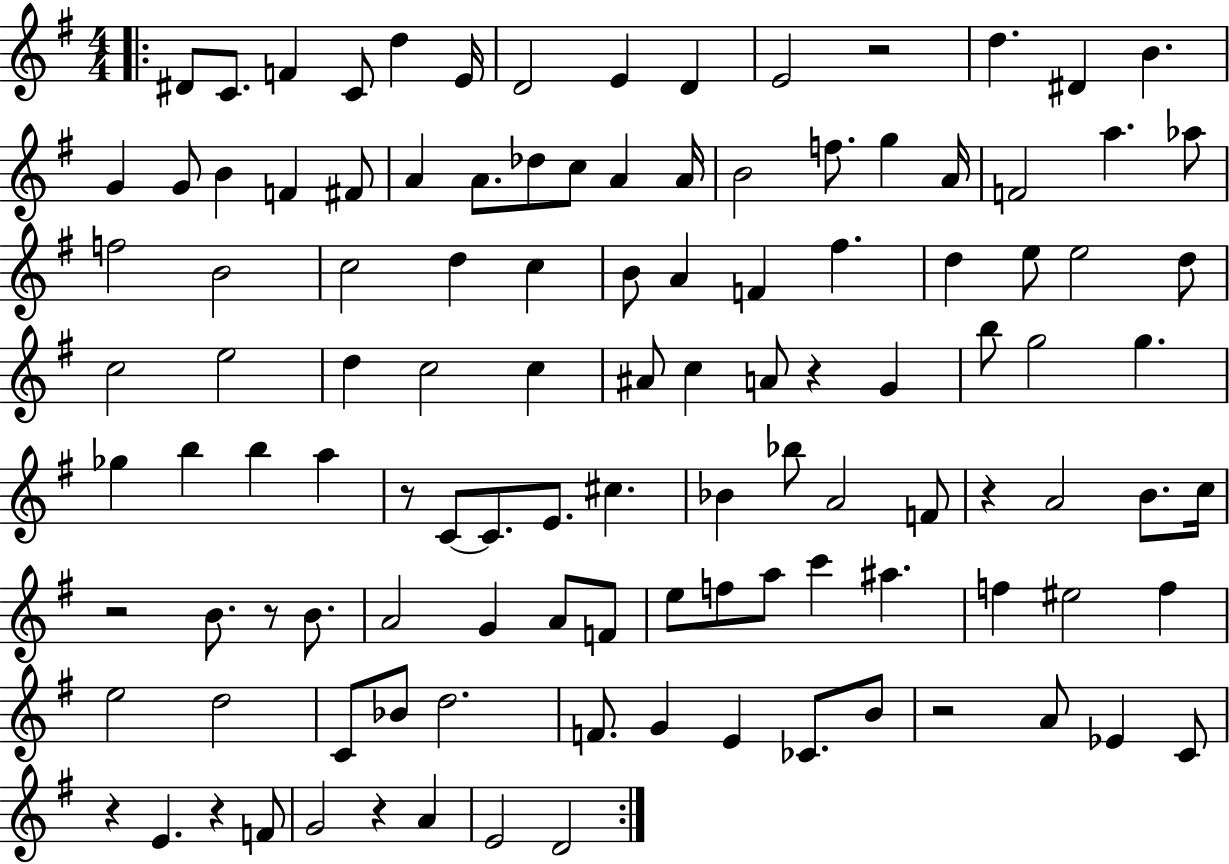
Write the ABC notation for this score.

X:1
T:
M:4/4
L:1/8
K:G
|: ^D C3/2 =F2 C =d2 E/2 | D4 E2 D2 | E4 z4 | d3 ^D2 B3 |
G2 G B2 =F2 ^F | A2 A3/2 _d c A2 A/2 | B4 =f3/2 g2 A/2 | =F4 a3 _a |
=f4 B4 | c4 d2 c2 | B A2 =F2 ^f3 | d2 e e4 d |
c4 e4 | d2 c4 c2 | ^A c2 =A z2 G2 | b g4 g3 |
_g2 b2 b2 a2 | z C- C3/2 E3/2 ^c3 | _B2 _b A4 =F | z2 A4 B3/2 c/2 |
z4 B3/2 z B3/2 | A4 G2 A =F | e =f a c'2 ^a3 | =f2 ^e4 =f2 |
e4 d4 | C _B d6 | =F3/2 G2 E2 _C3/2 B | z4 A _E2 C |
z2 E3 z2 =F | G4 z2 A2 | E4 D4 :|